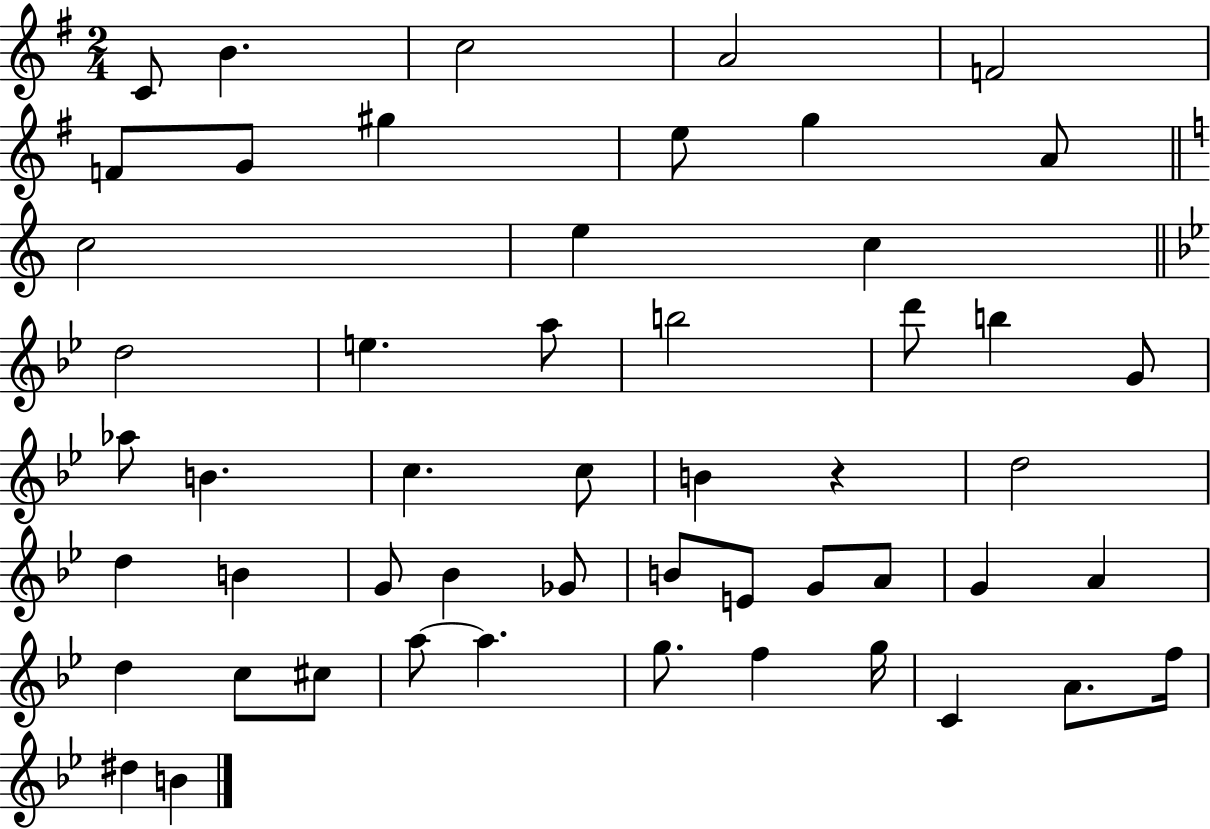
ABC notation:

X:1
T:
M:2/4
L:1/8
K:G
C B3 | c4 | A4 | =F4 |
=F G ^g2 | e g2 A ||
K:C
c4 | e2 c2 ||
K:Bb
d4 | =e3 a | =b4 | d' =b2 G |
_a =B3 | c3 c | =B2 z2 | d4 |
d2 =B2 | G B2 _G | =B =E G A | G2 A2 |
d2 c ^c | a- a3 | g3/2 f2 g/2 | C2 A3/2 f/2 |
^d2 =B2 |]